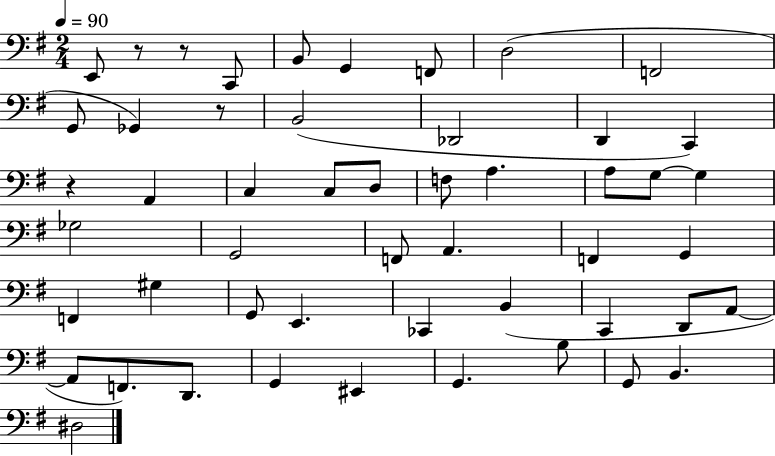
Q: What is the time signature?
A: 2/4